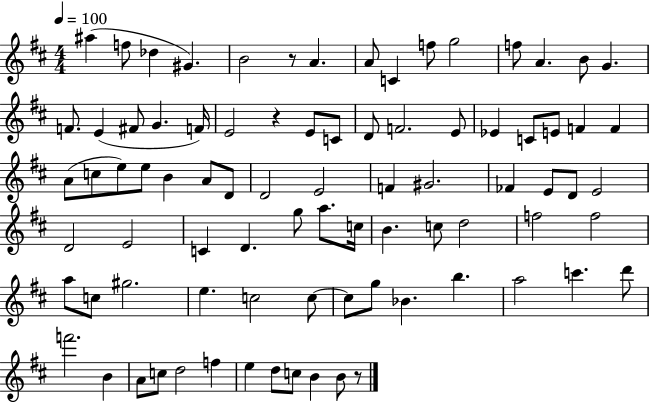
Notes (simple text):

A#5/q F5/e Db5/q G#4/q. B4/h R/e A4/q. A4/e C4/q F5/e G5/h F5/e A4/q. B4/e G4/q. F4/e. E4/q F#4/e G4/q. F4/s E4/h R/q E4/e C4/e D4/e F4/h. E4/e Eb4/q C4/e E4/e F4/q F4/q A4/e C5/e E5/e E5/e B4/q A4/e D4/e D4/h E4/h F4/q G#4/h. Fb4/q E4/e D4/e E4/h D4/h E4/h C4/q D4/q. G5/e A5/e. C5/s B4/q. C5/e D5/h F5/h F5/h A5/e C5/e G#5/h. E5/q. C5/h C5/e C5/e G5/e Bb4/q. B5/q. A5/h C6/q. D6/e F6/h. B4/q A4/e C5/e D5/h F5/q E5/q D5/e C5/e B4/q B4/e R/e